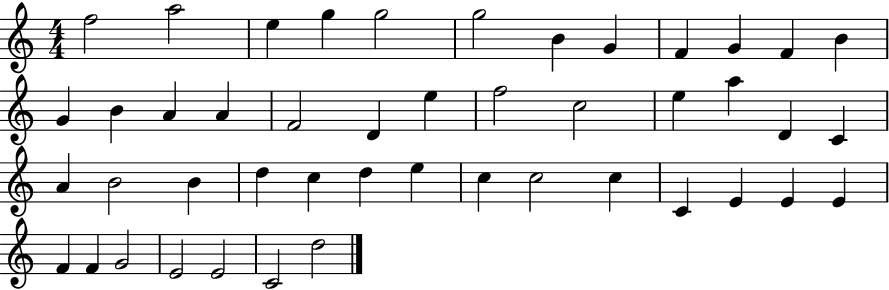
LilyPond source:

{
  \clef treble
  \numericTimeSignature
  \time 4/4
  \key c \major
  f''2 a''2 | e''4 g''4 g''2 | g''2 b'4 g'4 | f'4 g'4 f'4 b'4 | \break g'4 b'4 a'4 a'4 | f'2 d'4 e''4 | f''2 c''2 | e''4 a''4 d'4 c'4 | \break a'4 b'2 b'4 | d''4 c''4 d''4 e''4 | c''4 c''2 c''4 | c'4 e'4 e'4 e'4 | \break f'4 f'4 g'2 | e'2 e'2 | c'2 d''2 | \bar "|."
}